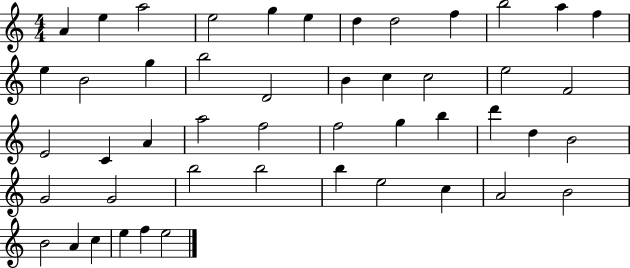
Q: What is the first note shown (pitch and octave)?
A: A4